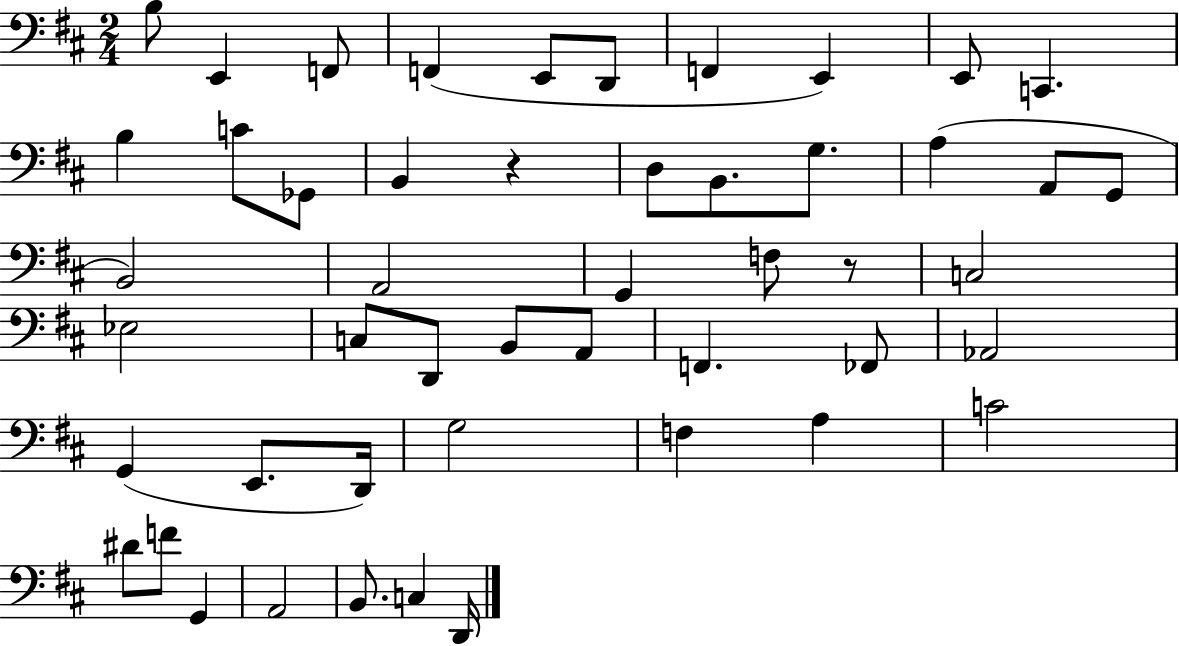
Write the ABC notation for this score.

X:1
T:
M:2/4
L:1/8
K:D clef=bass
B, E,,2 =F,, | (=F,,2 E,, D,, | =F,,2 E,,2) | E,, =C,,3 |
B,2 =C _G,, | B,,2 z2 | D, B,,3/2 G,3/2 | (A,2 A,, G,, |
B,,4) | A,,4 | G,,2 =F, z | =C,4 |
_E,4 | =C, D,, B,, A,, | =F,,3 _F,, | _A,,4 |
(G,,2 E,,3/2 D,,/2) | G,4 | =F,2 A,2 | =C4 |
^D =F G,,2 | A,,4 | B,,3/2 =C,2 D,,/2 |]